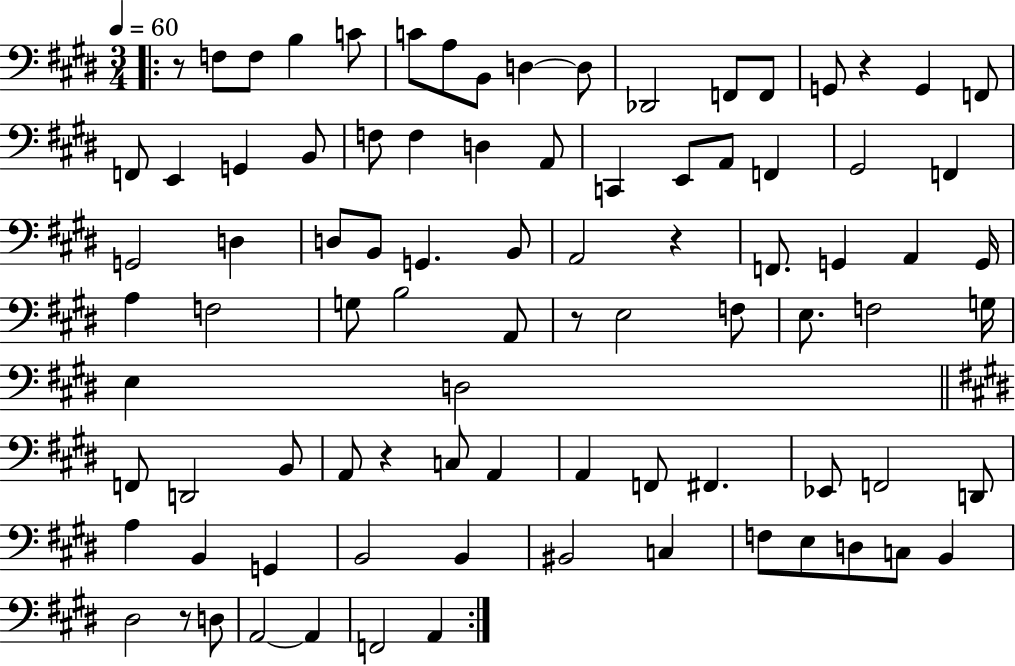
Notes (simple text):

R/e F3/e F3/e B3/q C4/e C4/e A3/e B2/e D3/q D3/e Db2/h F2/e F2/e G2/e R/q G2/q F2/e F2/e E2/q G2/q B2/e F3/e F3/q D3/q A2/e C2/q E2/e A2/e F2/q G#2/h F2/q G2/h D3/q D3/e B2/e G2/q. B2/e A2/h R/q F2/e. G2/q A2/q G2/s A3/q F3/h G3/e B3/h A2/e R/e E3/h F3/e E3/e. F3/h G3/s E3/q D3/h F2/e D2/h B2/e A2/e R/q C3/e A2/q A2/q F2/e F#2/q. Eb2/e F2/h D2/e A3/q B2/q G2/q B2/h B2/q B#2/h C3/q F3/e E3/e D3/e C3/e B2/q D#3/h R/e D3/e A2/h A2/q F2/h A2/q